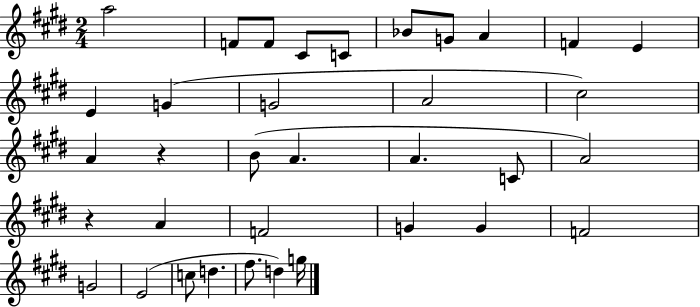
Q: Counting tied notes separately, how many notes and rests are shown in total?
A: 35